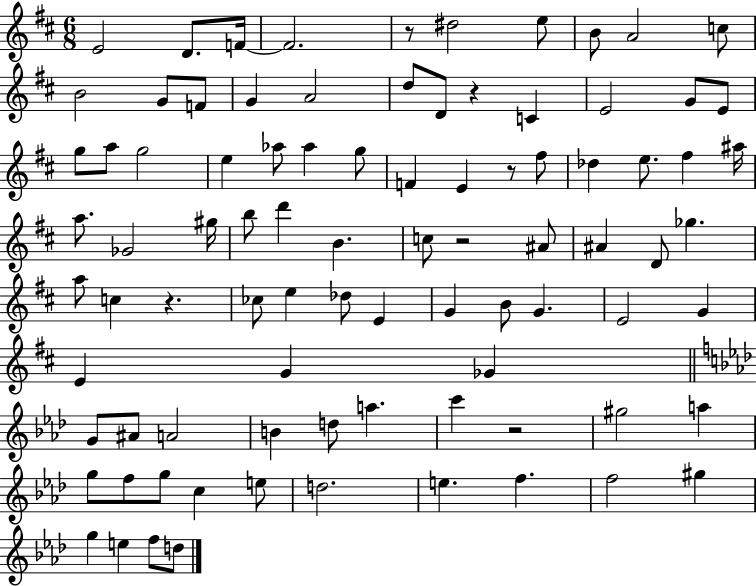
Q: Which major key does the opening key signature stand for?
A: D major